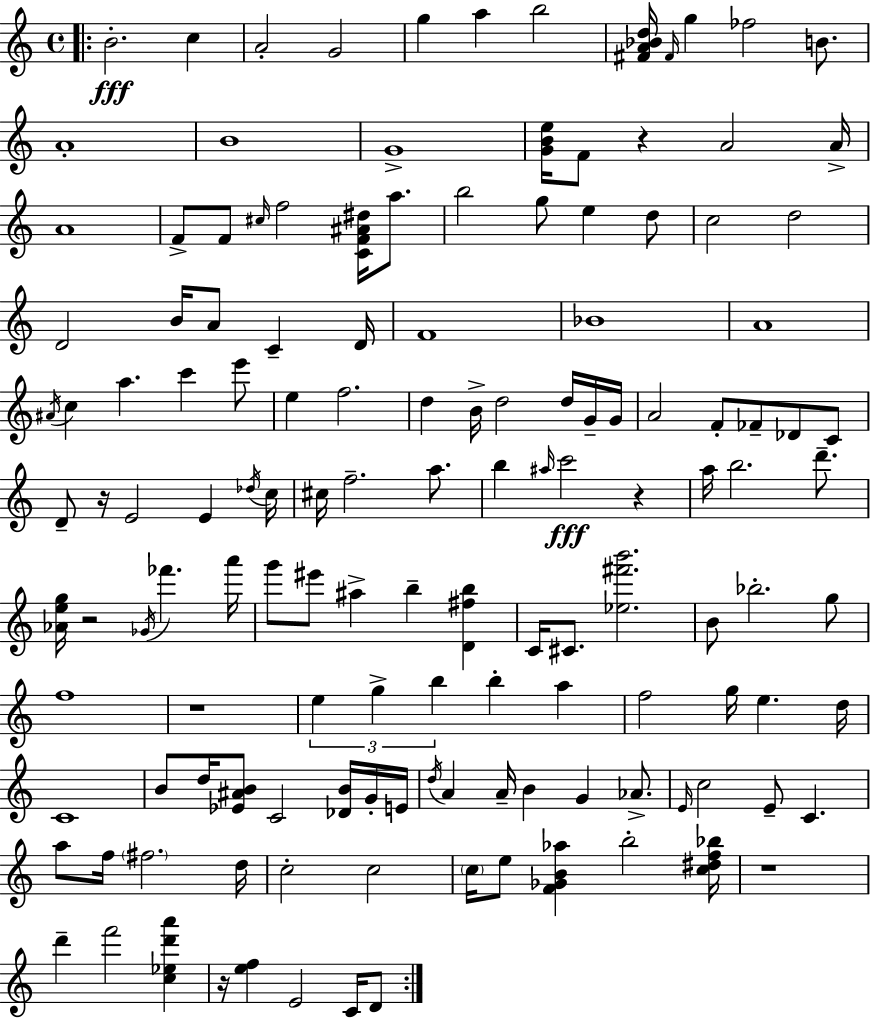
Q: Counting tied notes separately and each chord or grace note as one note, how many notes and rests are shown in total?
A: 140